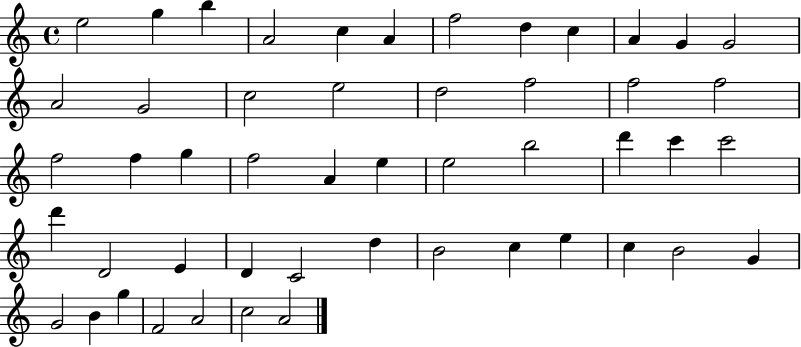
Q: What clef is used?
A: treble